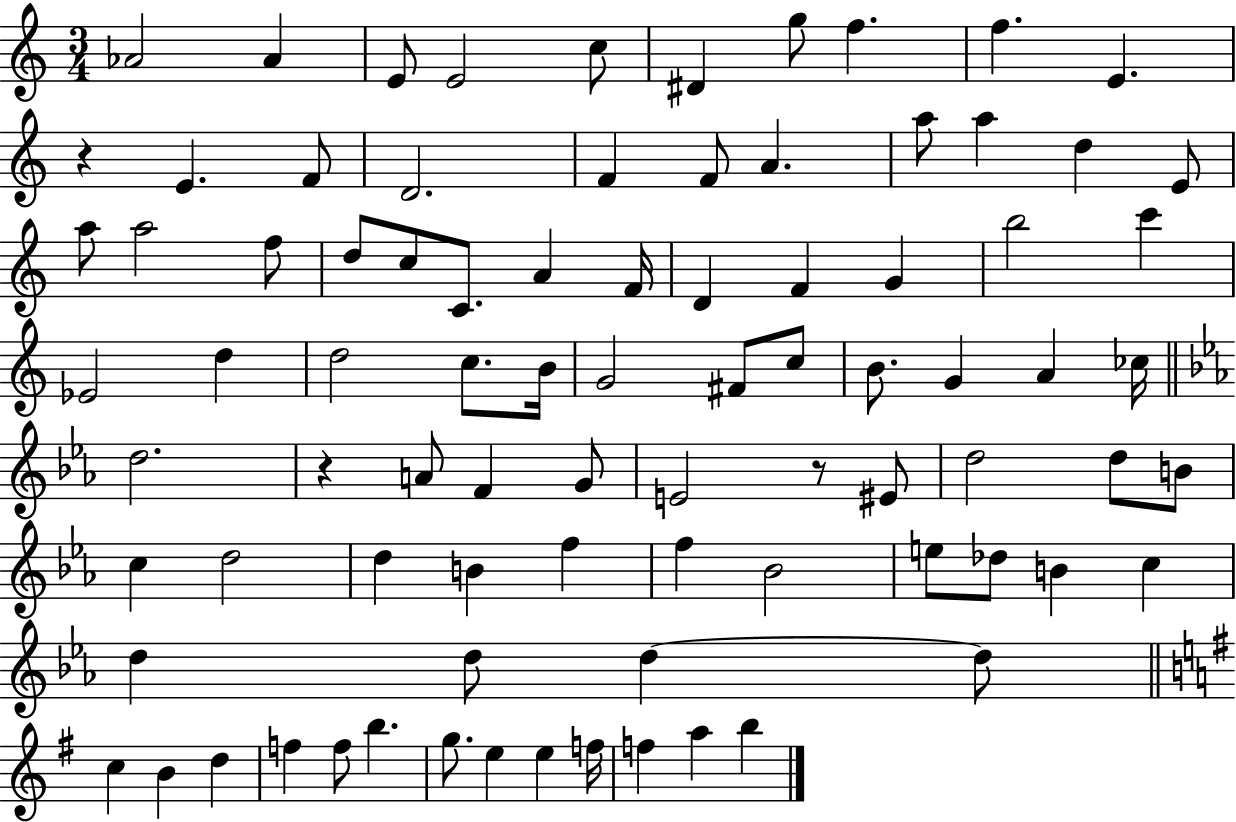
X:1
T:
M:3/4
L:1/8
K:C
_A4 _A2 | E E4 c | ^D2 g f3 | f3 E3 |
z2 E3 F | D6 | F2 F A3 | a a2 d2 E |
a a4 f | d c C3/2 A2 F/2 | D2 F2 G2 | b4 c'2 |
_E4 d2 | d4 c3/2 B/2 | G4 ^F c | B3/2 G2 A2 _c/2 ||
K:Eb
d6 | z2 =A F2 G | =E4 z ^E | d4 d =B |
c2 d4 | d2 =B2 f2 | f2 B4 | =e _d =B2 c2 |
d2 d d2- d ||
K:G
c2 B2 d2 | =f2 =f b3 | g3/2 e2 e2 =f/2 | =f2 a2 b2 |]